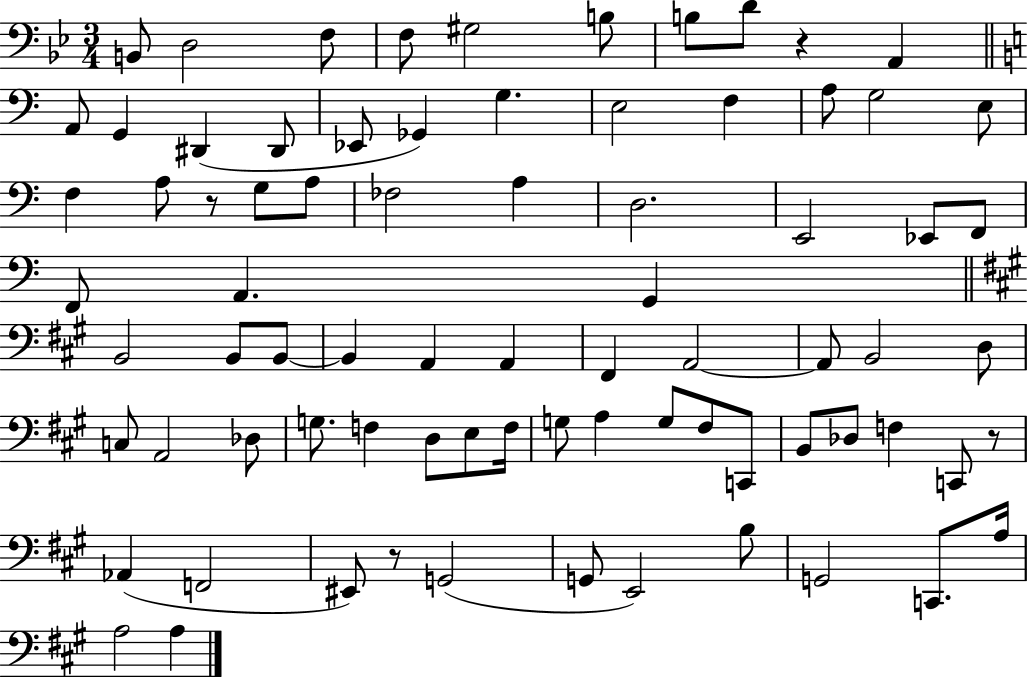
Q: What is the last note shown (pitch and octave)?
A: A3